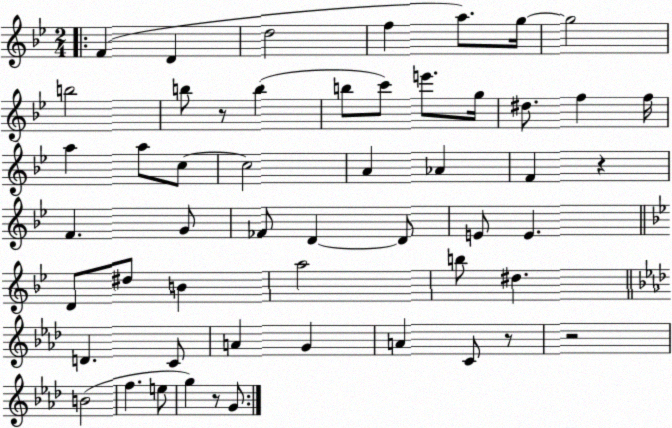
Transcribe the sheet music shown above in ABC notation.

X:1
T:
M:2/4
L:1/8
K:Bb
|: (F2 D2 | d4 | f2 a3/2) g/2- | g4 |
=b4 | =b z (=b2 | =b c') =e'3/2 g/2 | ^d3/2 f2 f/2 |
a2 a c- | c4 | A2 _A2 | F2 z2 |
F3 G | _F D2- D | =E =E3 ||
K:Bb
D ^d =B2 | a4 | =b ^d3 ||
K:Ab
=D3 C | =A2 G2 | =A2 C z | z4 |
(=B4 | f3 =e | g2) z G :|